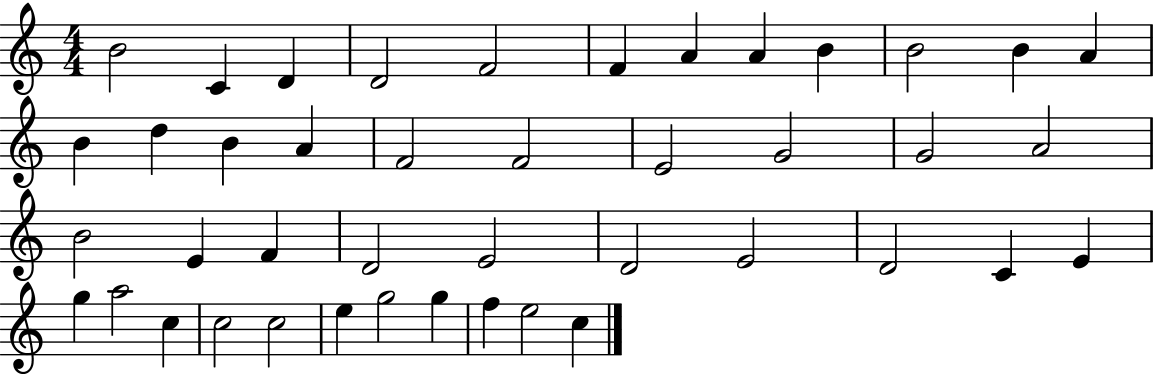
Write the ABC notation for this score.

X:1
T:
M:4/4
L:1/8
K:C
B4 C2 D2 | D4 F4 | F2 A2 A2 B2 | B4 B2 A2 |
B2 d2 B2 A2 | F4 F4 | E4 G4 | G4 A4 |
B4 E2 F2 | D4 E4 | D4 E4 | D4 C2 E2 |
g2 a4 c2 | c4 c4 | e2 g4 g2 | f2 e4 c2 |]